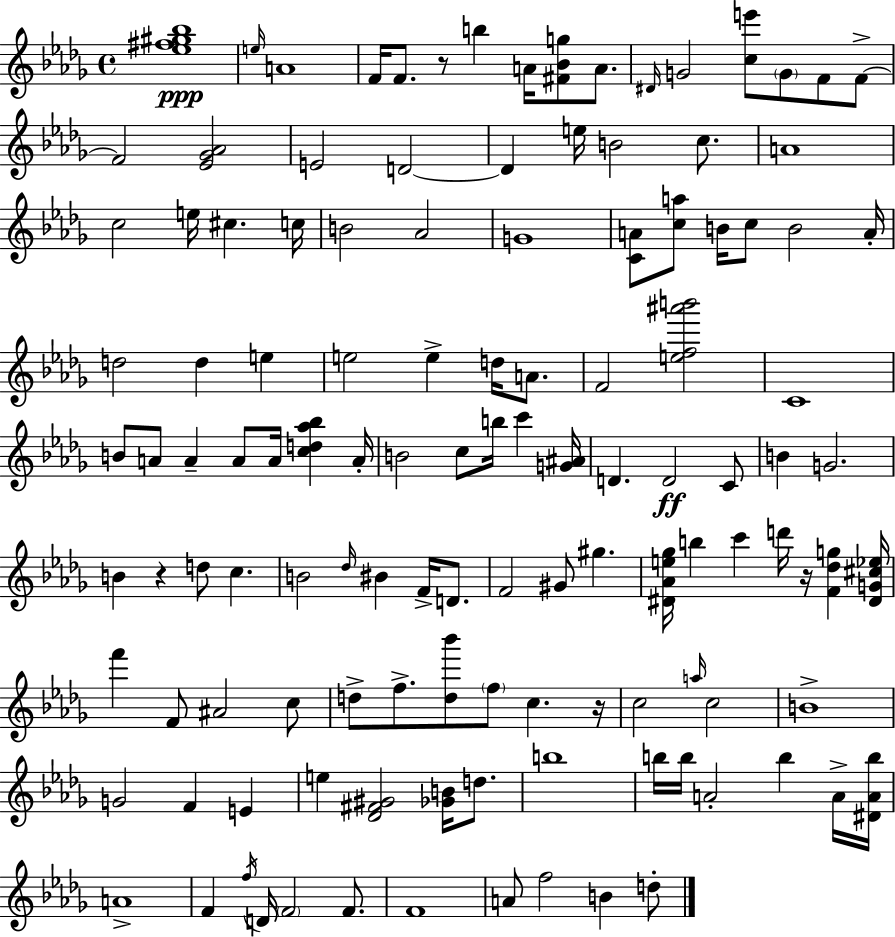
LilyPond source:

{
  \clef treble
  \time 4/4
  \defaultTimeSignature
  \key bes \minor
  <ees'' fis'' gis'' bes''>1\ppp | \grace { e''16 } a'1 | f'16 f'8. r8 b''4 a'16 <fis' bes' g''>8 a'8. | \grace { dis'16 } g'2 <c'' e'''>8 \parenthesize g'8 f'8 f'8->~ | \break f'2 <ees' ges' aes'>2 | e'2 d'2~ | d'4 e''16 b'2 c''8. | a'1 | \break c''2 e''16 cis''4. c''16 | b'2 aes'2 | g'1 | <c' a'>8 <c'' a''>8 b'16 c''8 b'2 a'16-. | \break d''2 d''4 e''4 | e''2 e''4-> d''16 a'8. | f'2 <e'' f'' ais''' b'''>2 | c'1 | \break b'8 a'8 a'4-- a'8 a'16 <c'' d'' aes'' bes''>4 a'16-. | b'2 c''8 b''16 c'''4 <g' ais'>16 | d'4. d'2\ff c'8 | b'4 g'2. | \break b'4 r4 d''8 c''4. | b'2 \grace { des''16 } bis'4 f'16-> d'8. | f'2 gis'8 gis''4. | <dis' aes' e'' ges''>16 b''4 c'''4 d'''16 r16 <f' des'' g''>4 <dis' g' cis'' ees''>16 | \break f'''4 f'8 ais'2 c''8 | d''8-> f''8.-> <d'' bes'''>8 \parenthesize f''8 c''4. r16 | c''2 \grace { a''16 } c''2 | b'1-> | \break g'2 f'4 e'4 | e''4 <des' fis' gis'>2 <ges' b'>16 d''8. | b''1 | b''16 b''16 a'2-. b''4 a'16-> <dis' a' b''>16 | \break a'1-> | f'4 \acciaccatura { f''16 } d'16 \parenthesize f'2 f'8. | f'1 | a'8 f''2 b'4 d''8-. | \break \bar "|."
}